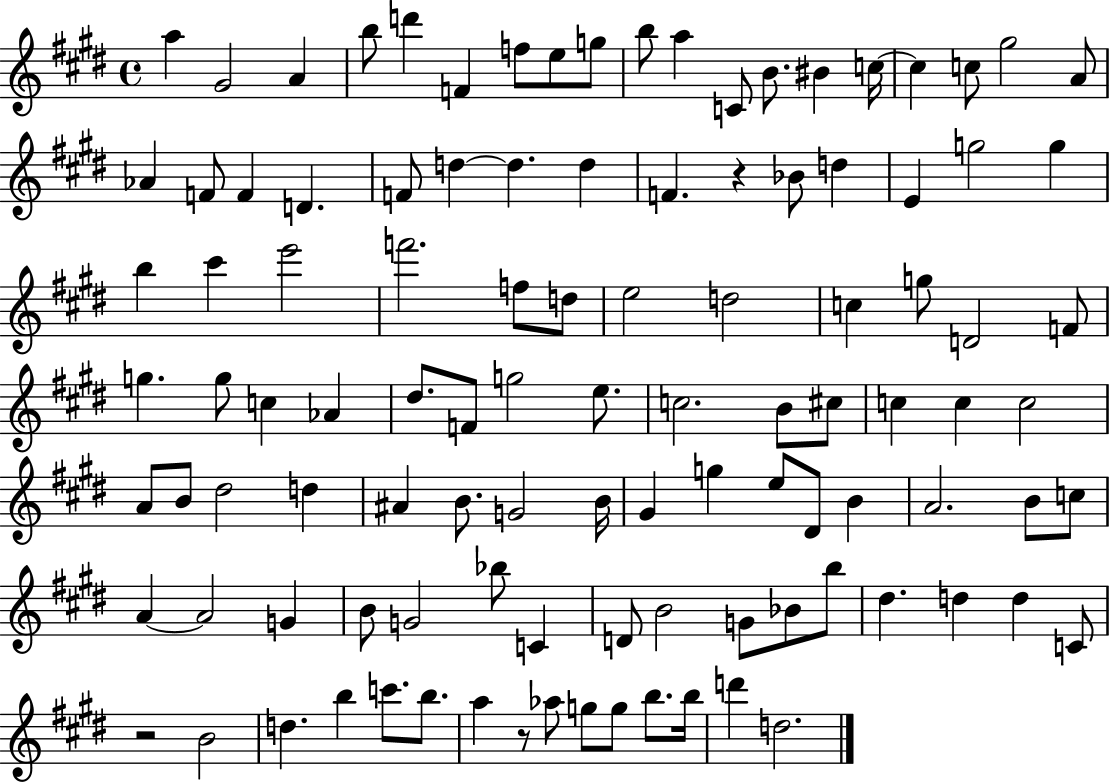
{
  \clef treble
  \time 4/4
  \defaultTimeSignature
  \key e \major
  a''4 gis'2 a'4 | b''8 d'''4 f'4 f''8 e''8 g''8 | b''8 a''4 c'8 b'8. bis'4 c''16~ | c''4 c''8 gis''2 a'8 | \break aes'4 f'8 f'4 d'4. | f'8 d''4~ d''4. d''4 | f'4. r4 bes'8 d''4 | e'4 g''2 g''4 | \break b''4 cis'''4 e'''2 | f'''2. f''8 d''8 | e''2 d''2 | c''4 g''8 d'2 f'8 | \break g''4. g''8 c''4 aes'4 | dis''8. f'8 g''2 e''8. | c''2. b'8 cis''8 | c''4 c''4 c''2 | \break a'8 b'8 dis''2 d''4 | ais'4 b'8. g'2 b'16 | gis'4 g''4 e''8 dis'8 b'4 | a'2. b'8 c''8 | \break a'4~ a'2 g'4 | b'8 g'2 bes''8 c'4 | d'8 b'2 g'8 bes'8 b''8 | dis''4. d''4 d''4 c'8 | \break r2 b'2 | d''4. b''4 c'''8. b''8. | a''4 r8 aes''8 g''8 g''8 b''8. b''16 | d'''4 d''2. | \break \bar "|."
}